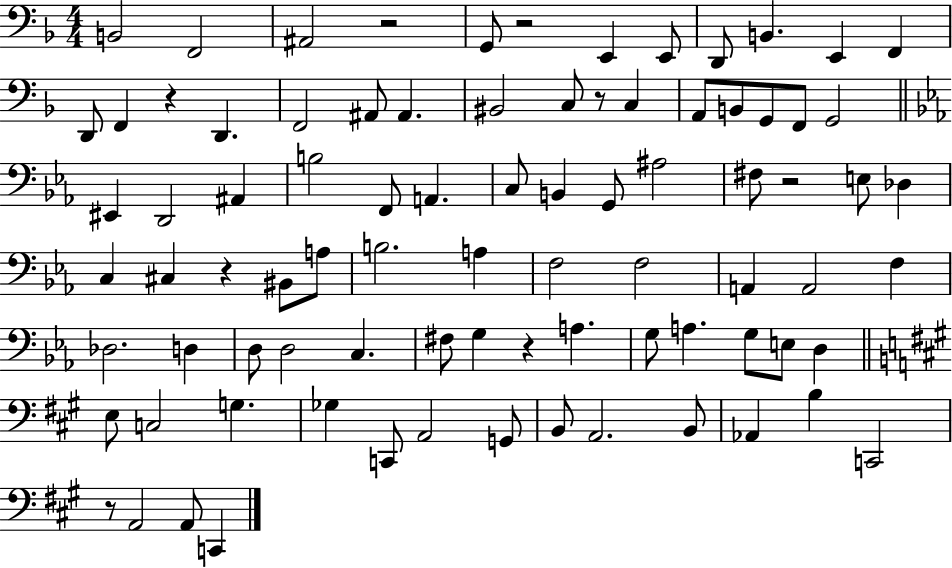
B2/h F2/h A#2/h R/h G2/e R/h E2/q E2/e D2/e B2/q. E2/q F2/q D2/e F2/q R/q D2/q. F2/h A#2/e A#2/q. B#2/h C3/e R/e C3/q A2/e B2/e G2/e F2/e G2/h E#2/q D2/h A#2/q B3/h F2/e A2/q. C3/e B2/q G2/e A#3/h F#3/e R/h E3/e Db3/q C3/q C#3/q R/q B#2/e A3/e B3/h. A3/q F3/h F3/h A2/q A2/h F3/q Db3/h. D3/q D3/e D3/h C3/q. F#3/e G3/q R/q A3/q. G3/e A3/q. G3/e E3/e D3/q E3/e C3/h G3/q. Gb3/q C2/e A2/h G2/e B2/e A2/h. B2/e Ab2/q B3/q C2/h R/e A2/h A2/e C2/q